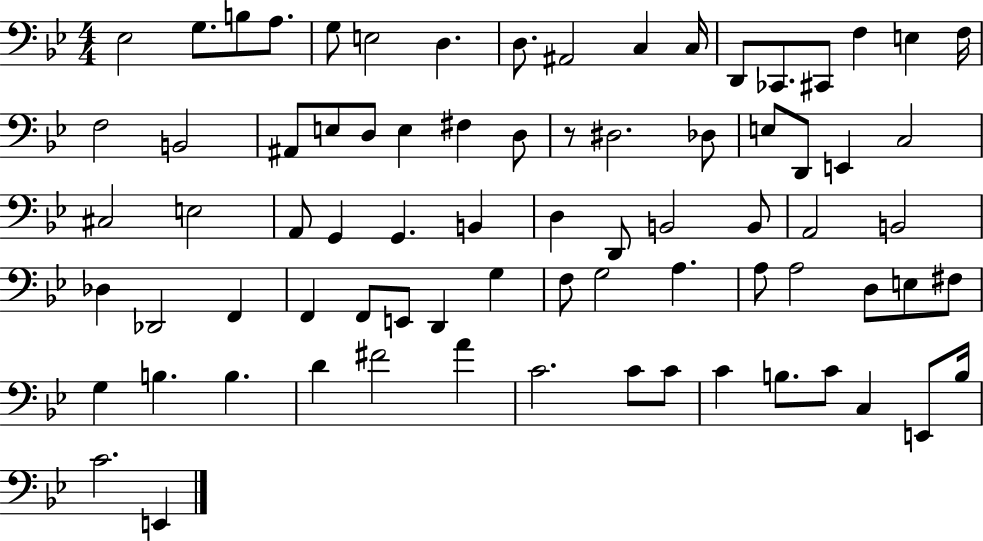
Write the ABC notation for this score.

X:1
T:
M:4/4
L:1/8
K:Bb clef=bass
E,4 G,3/2 =B, A,3/2 | G, =E,4 D,3 | D,3/2 ^A,,4 C,2 C,/2 | D,, _C,,3/2 ^C,, F,2 =E,2 F,/2 |
F,4 =B,,4 | ^A,, =E, D, =E,2 ^F,2 D, | z ^D,6 _D, | =E, D,, =E,,2 C,4 |
^C,4 =E,4 | A,, G,,2 G,,3 =B,,2 | D,2 D,, =B,,4 =B,, | A,,4 =B,,4 |
_D,2 _D,,4 F,,2 | F,,2 F,, =E,, D,,2 G,2 | F, G,4 A,3 | A, A,4 D, =E, ^F, |
G,2 =B,3 =B,3 | D2 ^F4 A2 | C6 C C | C2 =B,3/2 C C,2 =E,, =B,/2 |
C6 =E,,2 |]